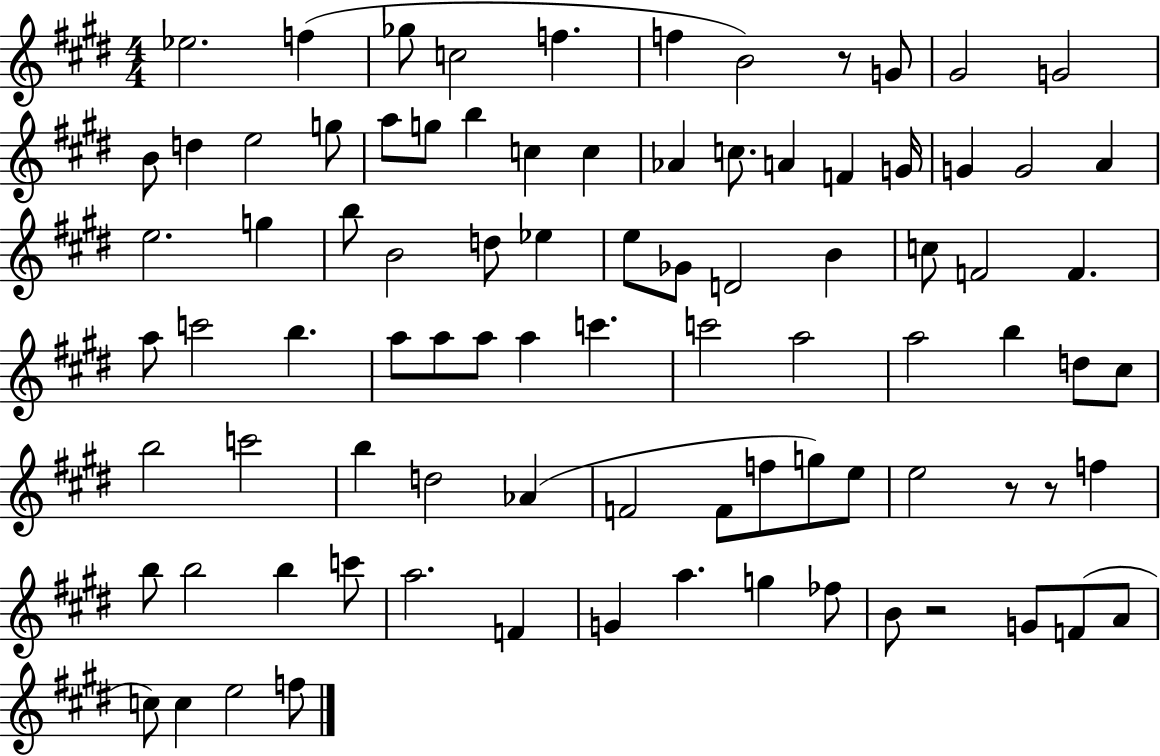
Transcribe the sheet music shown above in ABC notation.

X:1
T:
M:4/4
L:1/8
K:E
_e6 (=f2 | _g =c4 =f3 | =f2 B4) z =G | G4 =G4 |
B =d2 e4 =g | a =g b2 =c2 =c2 | _A2 =c3/2 =A2 =F2 =G/2 | =G2 =G4 A2 |
e6 =g2 | b B4 =d _e2 | e _G =D4 B2 | =c =F4 =F3 |
a =c'4 b3 | a a a a2 =c'3 | =c'4 a4 | a4 b2 =d c |
b4 =c'4 | b2 =d4 (_A2 | =F4 =F =f =g) e | e4 z z =f2 |
b b4 b2 =c' | a6 =F2 | =G2 a3 =g2 _f | B z4 =G (=F A |
=c) =c2 e4 =f |]